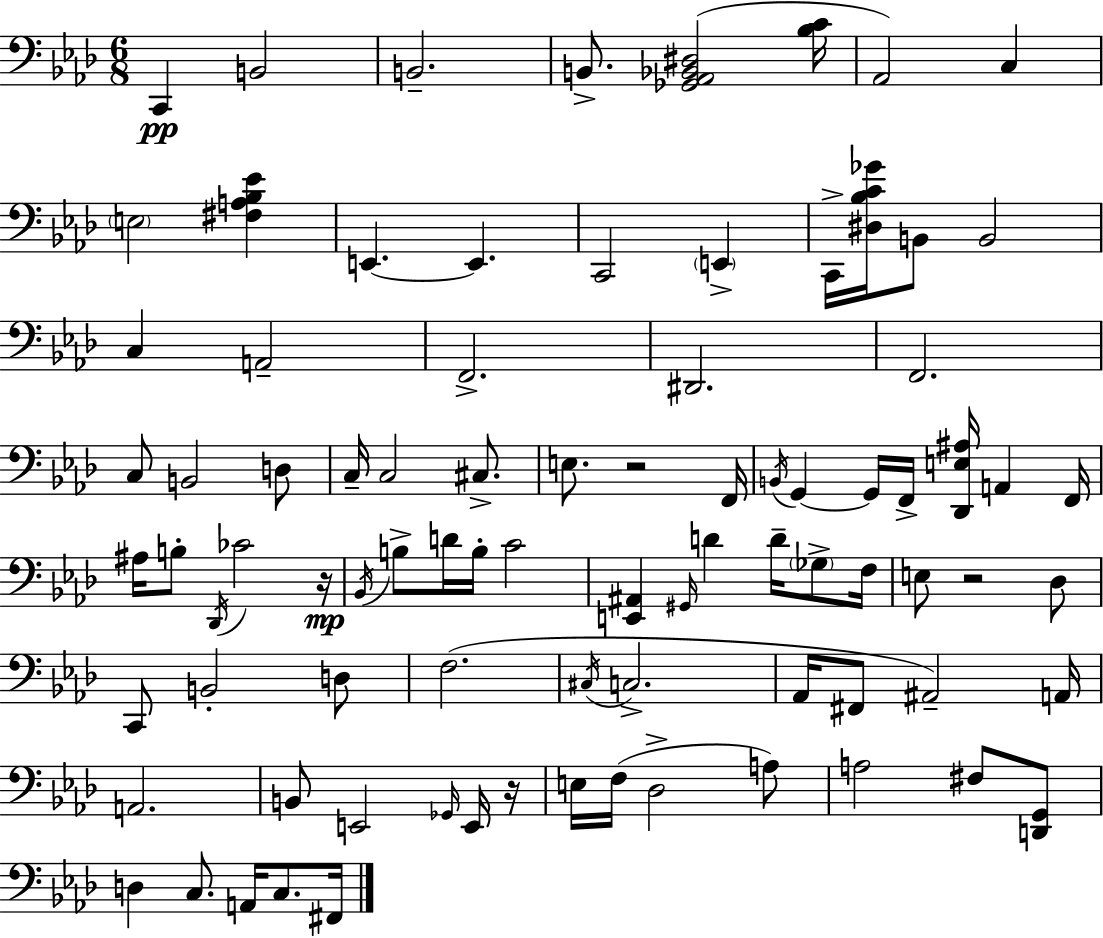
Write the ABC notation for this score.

X:1
T:
M:6/8
L:1/8
K:Fm clef=bass
!pp!C,,2 =B,,4 | !tenuto!=B,,6 | !accent!=B,,3/2 ([_G,,A,,_B,,^D,]4 [_B,C]/2 | A,,4) C,2 |
=E,4 [^F,=A,B,_E]2 | =E,,3- =E,,3 | C,,4 !accent!=E,,2 | !accent!C,,/2 [^D,B,C_G]/2 =B,, =B,,4 |
C,2 !tenuto!=A,,4 | !accent!F,,6 | ^D,,6 | F,,6 |
C, =B,,4 =D, | !tenuto!C,/2 C,4 !accent!^C,3/2 | =E,3/2 z4 F,,/2 | {/=B,,/2} G,,2- G,,/2 !accent!F,,/2 [D,,=E,^A,]/2 =A,,2 F,,/2 |
^A,/2 .=B, {/D,,/2} _C4 !mp!z/2 | {/B,,/2} !accent!=B, =D/2 .=B,/2 C4 | [=E,,^A,,]2 {^G,,/2} =D2 !tenuto!=D/2 !accent!_G, F,/2 | =E, z4 D, |
C,, .=B,,4 =D, | (F,6 | {/^C,/2} !accent!=C,6 | A,,/2 ^F,, !tenuto!^A,,4) =A,,/2 |
=A,,6 | =B,, =E,,4 {_G,,/2} =E,,/2 z/2 | =E,/2 (F,/2 !accent!D,4 =A,) | =A,4 ^F, [=D,,G,,] |
=D,2 C,3/2 =A,,/2 C,3/2 ^F,,/2 |]